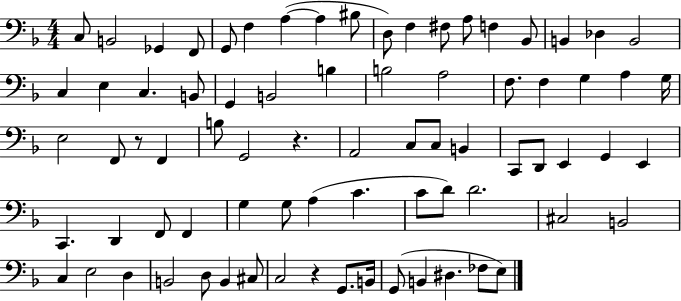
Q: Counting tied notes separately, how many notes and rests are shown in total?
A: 77